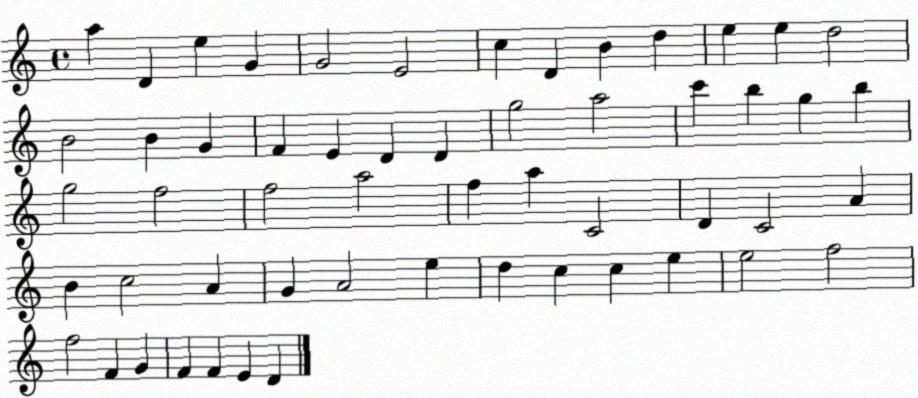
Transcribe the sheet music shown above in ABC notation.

X:1
T:
M:C
L:1/8
K:C
a2 D2 e2 G2 | G4 E4 | c2 D2 B2 d2 | e2 e2 d4 |
B4 B2 G2 | F2 E2 D2 D2 | g4 a4 | c'2 b2 g2 b2 |
g4 f4 | f4 a4 | f2 a2 C4 | D2 C4 A2 |
B2 c4 A2 | G2 A4 e2 | d2 c2 c2 e2 | e4 f4 |
f4 F2 G2 | F2 F2 E2 D2 |]